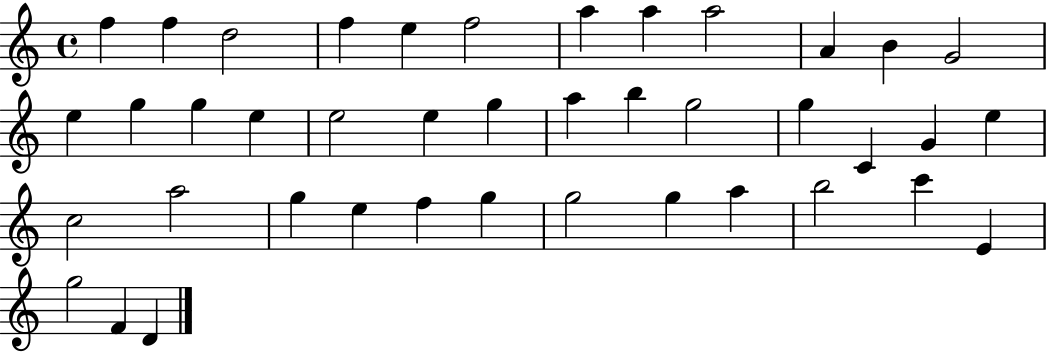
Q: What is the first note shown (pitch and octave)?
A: F5